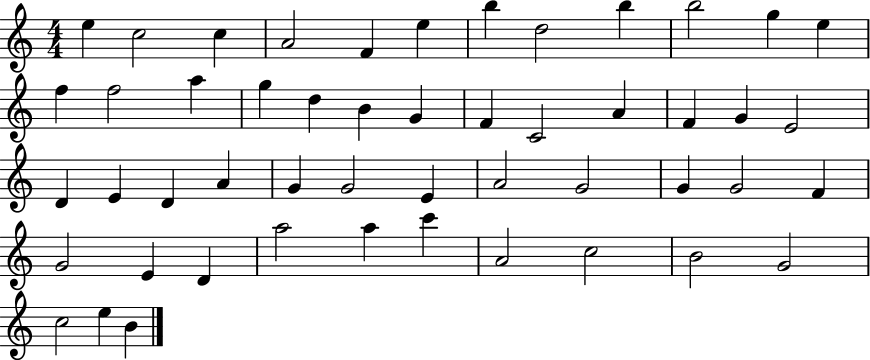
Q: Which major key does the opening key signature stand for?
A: C major